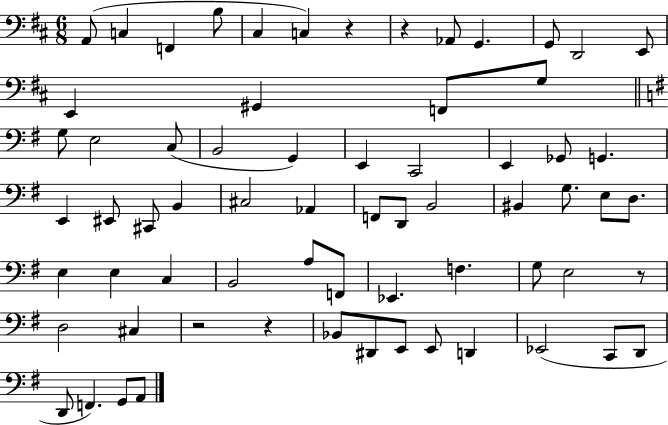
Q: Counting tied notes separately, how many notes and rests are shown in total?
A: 67